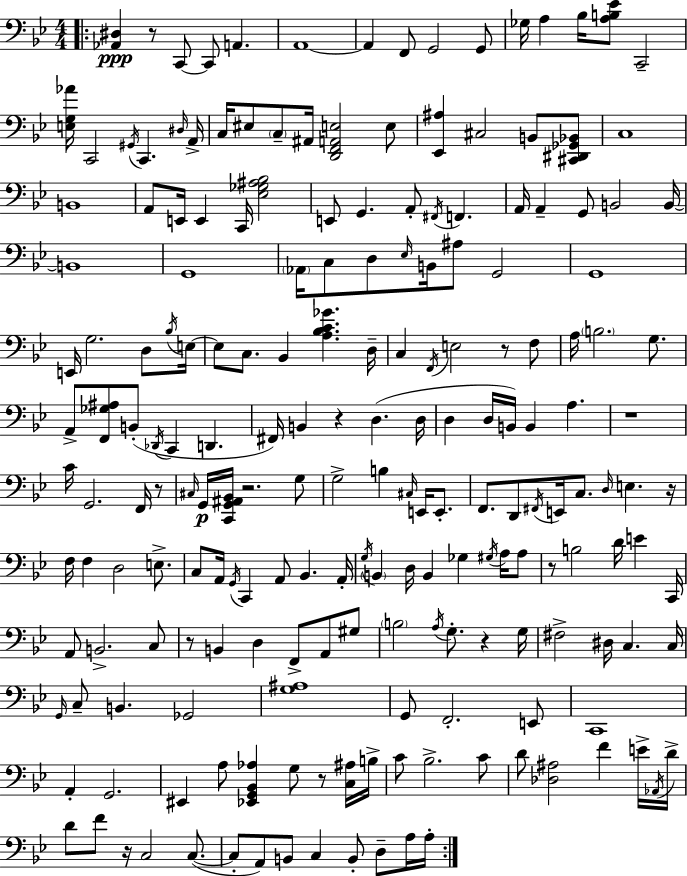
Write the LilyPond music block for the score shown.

{
  \clef bass
  \numericTimeSignature
  \time 4/4
  \key g \minor
  \repeat volta 2 { \bar ".|:" <aes, dis>4\ppp r8 c,8~ c,8 a,4. | a,1~ | a,4 f,8 g,2 g,8 | ges16 a4 bes16 <a b ees'>8 c,2-- | \break <e g aes'>16 c,2 \acciaccatura { gis,16 } c,4. \grace { dis16 } a,16-> | c16 eis8 \parenthesize c8-- ais,16 <d, f, a, e>2 e8 | <ees, ais>4 cis2 b,8 <cis, dis, ges, bes,>8 | c1 | \break b,1 | a,8 e,16 e,4 c,16 <ees ges ais bes>2 | e,8 g,4. a,8-. \acciaccatura { fis,16 } f,4. | a,16 a,4-- g,8 b,2 b,16~ | \break b,1 | g,1 | \parenthesize aes,16 c8 d8 \grace { ees16 } b,16 ais8 g,2 | g,1 | \break e,16 g2. d8 \acciaccatura { bes16 } e16~ | e8 c8. bes,4 <a bes c' ges'>4. d16-- | c4 \acciaccatura { f,16 } e2 r8 f8 | a16 \parenthesize b2. g8. | \break a,8-> <f, ges ais>8 b,8-.( \acciaccatura { des,16 } c,4 d,4. | fis,16) b,4 r4 d4.( d16 | d4 d16 b,16) b,4 a4. | r1 | \break c'16 g,2. f,16 r8 | \grace { cis16 } g,16\p <c, g, ais, bes,>16 r2. g8 | g2-> b4 \grace { cis16 } e,16 e,8.-. | f,8. d,8 \acciaccatura { fis,16 } e,16 c8. \grace { d16 } e4. r16 | \break f16 f4 d2 e8.-> | c8 a,16 \acciaccatura { g,16 } c,4 a,8 bes,4. a,16-. | \acciaccatura { g16 } \parenthesize b,4 d16 b,4 ges4 \acciaccatura { gis16 } a16 a8 | r8 b2 d'16 e'4 c,16 | \break a,8 b,2.-> c8 | r8 b,4 d4 f,8-> a,8 gis8 | \parenthesize b2 \acciaccatura { a16 } g8.-. r4 g16 | fis2-> dis16 c4. c16 | \break \grace { g,16 } c8-- b,4. ges,2 | <g ais>1 | g,8 f,2.-. e,8 | c,1 | \break a,4-. g,2. | eis,4 a8 <ees, g, bes, aes>4 g8 r8 <c ais>16 b16-> | c'8 bes2.-> c'8 | d'8 <des ais>2 f'4 e'16-> \acciaccatura { aes,16 } d'16-> | \break d'8 f'8 r16 c2 c8.~( | c8-. a,8) b,8 c4 b,8-. d8-- a16 a16-. | }
}